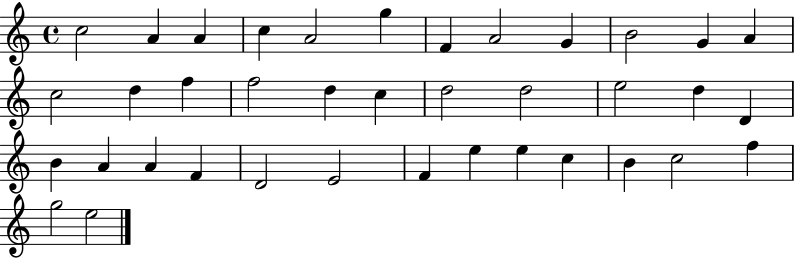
C5/h A4/q A4/q C5/q A4/h G5/q F4/q A4/h G4/q B4/h G4/q A4/q C5/h D5/q F5/q F5/h D5/q C5/q D5/h D5/h E5/h D5/q D4/q B4/q A4/q A4/q F4/q D4/h E4/h F4/q E5/q E5/q C5/q B4/q C5/h F5/q G5/h E5/h